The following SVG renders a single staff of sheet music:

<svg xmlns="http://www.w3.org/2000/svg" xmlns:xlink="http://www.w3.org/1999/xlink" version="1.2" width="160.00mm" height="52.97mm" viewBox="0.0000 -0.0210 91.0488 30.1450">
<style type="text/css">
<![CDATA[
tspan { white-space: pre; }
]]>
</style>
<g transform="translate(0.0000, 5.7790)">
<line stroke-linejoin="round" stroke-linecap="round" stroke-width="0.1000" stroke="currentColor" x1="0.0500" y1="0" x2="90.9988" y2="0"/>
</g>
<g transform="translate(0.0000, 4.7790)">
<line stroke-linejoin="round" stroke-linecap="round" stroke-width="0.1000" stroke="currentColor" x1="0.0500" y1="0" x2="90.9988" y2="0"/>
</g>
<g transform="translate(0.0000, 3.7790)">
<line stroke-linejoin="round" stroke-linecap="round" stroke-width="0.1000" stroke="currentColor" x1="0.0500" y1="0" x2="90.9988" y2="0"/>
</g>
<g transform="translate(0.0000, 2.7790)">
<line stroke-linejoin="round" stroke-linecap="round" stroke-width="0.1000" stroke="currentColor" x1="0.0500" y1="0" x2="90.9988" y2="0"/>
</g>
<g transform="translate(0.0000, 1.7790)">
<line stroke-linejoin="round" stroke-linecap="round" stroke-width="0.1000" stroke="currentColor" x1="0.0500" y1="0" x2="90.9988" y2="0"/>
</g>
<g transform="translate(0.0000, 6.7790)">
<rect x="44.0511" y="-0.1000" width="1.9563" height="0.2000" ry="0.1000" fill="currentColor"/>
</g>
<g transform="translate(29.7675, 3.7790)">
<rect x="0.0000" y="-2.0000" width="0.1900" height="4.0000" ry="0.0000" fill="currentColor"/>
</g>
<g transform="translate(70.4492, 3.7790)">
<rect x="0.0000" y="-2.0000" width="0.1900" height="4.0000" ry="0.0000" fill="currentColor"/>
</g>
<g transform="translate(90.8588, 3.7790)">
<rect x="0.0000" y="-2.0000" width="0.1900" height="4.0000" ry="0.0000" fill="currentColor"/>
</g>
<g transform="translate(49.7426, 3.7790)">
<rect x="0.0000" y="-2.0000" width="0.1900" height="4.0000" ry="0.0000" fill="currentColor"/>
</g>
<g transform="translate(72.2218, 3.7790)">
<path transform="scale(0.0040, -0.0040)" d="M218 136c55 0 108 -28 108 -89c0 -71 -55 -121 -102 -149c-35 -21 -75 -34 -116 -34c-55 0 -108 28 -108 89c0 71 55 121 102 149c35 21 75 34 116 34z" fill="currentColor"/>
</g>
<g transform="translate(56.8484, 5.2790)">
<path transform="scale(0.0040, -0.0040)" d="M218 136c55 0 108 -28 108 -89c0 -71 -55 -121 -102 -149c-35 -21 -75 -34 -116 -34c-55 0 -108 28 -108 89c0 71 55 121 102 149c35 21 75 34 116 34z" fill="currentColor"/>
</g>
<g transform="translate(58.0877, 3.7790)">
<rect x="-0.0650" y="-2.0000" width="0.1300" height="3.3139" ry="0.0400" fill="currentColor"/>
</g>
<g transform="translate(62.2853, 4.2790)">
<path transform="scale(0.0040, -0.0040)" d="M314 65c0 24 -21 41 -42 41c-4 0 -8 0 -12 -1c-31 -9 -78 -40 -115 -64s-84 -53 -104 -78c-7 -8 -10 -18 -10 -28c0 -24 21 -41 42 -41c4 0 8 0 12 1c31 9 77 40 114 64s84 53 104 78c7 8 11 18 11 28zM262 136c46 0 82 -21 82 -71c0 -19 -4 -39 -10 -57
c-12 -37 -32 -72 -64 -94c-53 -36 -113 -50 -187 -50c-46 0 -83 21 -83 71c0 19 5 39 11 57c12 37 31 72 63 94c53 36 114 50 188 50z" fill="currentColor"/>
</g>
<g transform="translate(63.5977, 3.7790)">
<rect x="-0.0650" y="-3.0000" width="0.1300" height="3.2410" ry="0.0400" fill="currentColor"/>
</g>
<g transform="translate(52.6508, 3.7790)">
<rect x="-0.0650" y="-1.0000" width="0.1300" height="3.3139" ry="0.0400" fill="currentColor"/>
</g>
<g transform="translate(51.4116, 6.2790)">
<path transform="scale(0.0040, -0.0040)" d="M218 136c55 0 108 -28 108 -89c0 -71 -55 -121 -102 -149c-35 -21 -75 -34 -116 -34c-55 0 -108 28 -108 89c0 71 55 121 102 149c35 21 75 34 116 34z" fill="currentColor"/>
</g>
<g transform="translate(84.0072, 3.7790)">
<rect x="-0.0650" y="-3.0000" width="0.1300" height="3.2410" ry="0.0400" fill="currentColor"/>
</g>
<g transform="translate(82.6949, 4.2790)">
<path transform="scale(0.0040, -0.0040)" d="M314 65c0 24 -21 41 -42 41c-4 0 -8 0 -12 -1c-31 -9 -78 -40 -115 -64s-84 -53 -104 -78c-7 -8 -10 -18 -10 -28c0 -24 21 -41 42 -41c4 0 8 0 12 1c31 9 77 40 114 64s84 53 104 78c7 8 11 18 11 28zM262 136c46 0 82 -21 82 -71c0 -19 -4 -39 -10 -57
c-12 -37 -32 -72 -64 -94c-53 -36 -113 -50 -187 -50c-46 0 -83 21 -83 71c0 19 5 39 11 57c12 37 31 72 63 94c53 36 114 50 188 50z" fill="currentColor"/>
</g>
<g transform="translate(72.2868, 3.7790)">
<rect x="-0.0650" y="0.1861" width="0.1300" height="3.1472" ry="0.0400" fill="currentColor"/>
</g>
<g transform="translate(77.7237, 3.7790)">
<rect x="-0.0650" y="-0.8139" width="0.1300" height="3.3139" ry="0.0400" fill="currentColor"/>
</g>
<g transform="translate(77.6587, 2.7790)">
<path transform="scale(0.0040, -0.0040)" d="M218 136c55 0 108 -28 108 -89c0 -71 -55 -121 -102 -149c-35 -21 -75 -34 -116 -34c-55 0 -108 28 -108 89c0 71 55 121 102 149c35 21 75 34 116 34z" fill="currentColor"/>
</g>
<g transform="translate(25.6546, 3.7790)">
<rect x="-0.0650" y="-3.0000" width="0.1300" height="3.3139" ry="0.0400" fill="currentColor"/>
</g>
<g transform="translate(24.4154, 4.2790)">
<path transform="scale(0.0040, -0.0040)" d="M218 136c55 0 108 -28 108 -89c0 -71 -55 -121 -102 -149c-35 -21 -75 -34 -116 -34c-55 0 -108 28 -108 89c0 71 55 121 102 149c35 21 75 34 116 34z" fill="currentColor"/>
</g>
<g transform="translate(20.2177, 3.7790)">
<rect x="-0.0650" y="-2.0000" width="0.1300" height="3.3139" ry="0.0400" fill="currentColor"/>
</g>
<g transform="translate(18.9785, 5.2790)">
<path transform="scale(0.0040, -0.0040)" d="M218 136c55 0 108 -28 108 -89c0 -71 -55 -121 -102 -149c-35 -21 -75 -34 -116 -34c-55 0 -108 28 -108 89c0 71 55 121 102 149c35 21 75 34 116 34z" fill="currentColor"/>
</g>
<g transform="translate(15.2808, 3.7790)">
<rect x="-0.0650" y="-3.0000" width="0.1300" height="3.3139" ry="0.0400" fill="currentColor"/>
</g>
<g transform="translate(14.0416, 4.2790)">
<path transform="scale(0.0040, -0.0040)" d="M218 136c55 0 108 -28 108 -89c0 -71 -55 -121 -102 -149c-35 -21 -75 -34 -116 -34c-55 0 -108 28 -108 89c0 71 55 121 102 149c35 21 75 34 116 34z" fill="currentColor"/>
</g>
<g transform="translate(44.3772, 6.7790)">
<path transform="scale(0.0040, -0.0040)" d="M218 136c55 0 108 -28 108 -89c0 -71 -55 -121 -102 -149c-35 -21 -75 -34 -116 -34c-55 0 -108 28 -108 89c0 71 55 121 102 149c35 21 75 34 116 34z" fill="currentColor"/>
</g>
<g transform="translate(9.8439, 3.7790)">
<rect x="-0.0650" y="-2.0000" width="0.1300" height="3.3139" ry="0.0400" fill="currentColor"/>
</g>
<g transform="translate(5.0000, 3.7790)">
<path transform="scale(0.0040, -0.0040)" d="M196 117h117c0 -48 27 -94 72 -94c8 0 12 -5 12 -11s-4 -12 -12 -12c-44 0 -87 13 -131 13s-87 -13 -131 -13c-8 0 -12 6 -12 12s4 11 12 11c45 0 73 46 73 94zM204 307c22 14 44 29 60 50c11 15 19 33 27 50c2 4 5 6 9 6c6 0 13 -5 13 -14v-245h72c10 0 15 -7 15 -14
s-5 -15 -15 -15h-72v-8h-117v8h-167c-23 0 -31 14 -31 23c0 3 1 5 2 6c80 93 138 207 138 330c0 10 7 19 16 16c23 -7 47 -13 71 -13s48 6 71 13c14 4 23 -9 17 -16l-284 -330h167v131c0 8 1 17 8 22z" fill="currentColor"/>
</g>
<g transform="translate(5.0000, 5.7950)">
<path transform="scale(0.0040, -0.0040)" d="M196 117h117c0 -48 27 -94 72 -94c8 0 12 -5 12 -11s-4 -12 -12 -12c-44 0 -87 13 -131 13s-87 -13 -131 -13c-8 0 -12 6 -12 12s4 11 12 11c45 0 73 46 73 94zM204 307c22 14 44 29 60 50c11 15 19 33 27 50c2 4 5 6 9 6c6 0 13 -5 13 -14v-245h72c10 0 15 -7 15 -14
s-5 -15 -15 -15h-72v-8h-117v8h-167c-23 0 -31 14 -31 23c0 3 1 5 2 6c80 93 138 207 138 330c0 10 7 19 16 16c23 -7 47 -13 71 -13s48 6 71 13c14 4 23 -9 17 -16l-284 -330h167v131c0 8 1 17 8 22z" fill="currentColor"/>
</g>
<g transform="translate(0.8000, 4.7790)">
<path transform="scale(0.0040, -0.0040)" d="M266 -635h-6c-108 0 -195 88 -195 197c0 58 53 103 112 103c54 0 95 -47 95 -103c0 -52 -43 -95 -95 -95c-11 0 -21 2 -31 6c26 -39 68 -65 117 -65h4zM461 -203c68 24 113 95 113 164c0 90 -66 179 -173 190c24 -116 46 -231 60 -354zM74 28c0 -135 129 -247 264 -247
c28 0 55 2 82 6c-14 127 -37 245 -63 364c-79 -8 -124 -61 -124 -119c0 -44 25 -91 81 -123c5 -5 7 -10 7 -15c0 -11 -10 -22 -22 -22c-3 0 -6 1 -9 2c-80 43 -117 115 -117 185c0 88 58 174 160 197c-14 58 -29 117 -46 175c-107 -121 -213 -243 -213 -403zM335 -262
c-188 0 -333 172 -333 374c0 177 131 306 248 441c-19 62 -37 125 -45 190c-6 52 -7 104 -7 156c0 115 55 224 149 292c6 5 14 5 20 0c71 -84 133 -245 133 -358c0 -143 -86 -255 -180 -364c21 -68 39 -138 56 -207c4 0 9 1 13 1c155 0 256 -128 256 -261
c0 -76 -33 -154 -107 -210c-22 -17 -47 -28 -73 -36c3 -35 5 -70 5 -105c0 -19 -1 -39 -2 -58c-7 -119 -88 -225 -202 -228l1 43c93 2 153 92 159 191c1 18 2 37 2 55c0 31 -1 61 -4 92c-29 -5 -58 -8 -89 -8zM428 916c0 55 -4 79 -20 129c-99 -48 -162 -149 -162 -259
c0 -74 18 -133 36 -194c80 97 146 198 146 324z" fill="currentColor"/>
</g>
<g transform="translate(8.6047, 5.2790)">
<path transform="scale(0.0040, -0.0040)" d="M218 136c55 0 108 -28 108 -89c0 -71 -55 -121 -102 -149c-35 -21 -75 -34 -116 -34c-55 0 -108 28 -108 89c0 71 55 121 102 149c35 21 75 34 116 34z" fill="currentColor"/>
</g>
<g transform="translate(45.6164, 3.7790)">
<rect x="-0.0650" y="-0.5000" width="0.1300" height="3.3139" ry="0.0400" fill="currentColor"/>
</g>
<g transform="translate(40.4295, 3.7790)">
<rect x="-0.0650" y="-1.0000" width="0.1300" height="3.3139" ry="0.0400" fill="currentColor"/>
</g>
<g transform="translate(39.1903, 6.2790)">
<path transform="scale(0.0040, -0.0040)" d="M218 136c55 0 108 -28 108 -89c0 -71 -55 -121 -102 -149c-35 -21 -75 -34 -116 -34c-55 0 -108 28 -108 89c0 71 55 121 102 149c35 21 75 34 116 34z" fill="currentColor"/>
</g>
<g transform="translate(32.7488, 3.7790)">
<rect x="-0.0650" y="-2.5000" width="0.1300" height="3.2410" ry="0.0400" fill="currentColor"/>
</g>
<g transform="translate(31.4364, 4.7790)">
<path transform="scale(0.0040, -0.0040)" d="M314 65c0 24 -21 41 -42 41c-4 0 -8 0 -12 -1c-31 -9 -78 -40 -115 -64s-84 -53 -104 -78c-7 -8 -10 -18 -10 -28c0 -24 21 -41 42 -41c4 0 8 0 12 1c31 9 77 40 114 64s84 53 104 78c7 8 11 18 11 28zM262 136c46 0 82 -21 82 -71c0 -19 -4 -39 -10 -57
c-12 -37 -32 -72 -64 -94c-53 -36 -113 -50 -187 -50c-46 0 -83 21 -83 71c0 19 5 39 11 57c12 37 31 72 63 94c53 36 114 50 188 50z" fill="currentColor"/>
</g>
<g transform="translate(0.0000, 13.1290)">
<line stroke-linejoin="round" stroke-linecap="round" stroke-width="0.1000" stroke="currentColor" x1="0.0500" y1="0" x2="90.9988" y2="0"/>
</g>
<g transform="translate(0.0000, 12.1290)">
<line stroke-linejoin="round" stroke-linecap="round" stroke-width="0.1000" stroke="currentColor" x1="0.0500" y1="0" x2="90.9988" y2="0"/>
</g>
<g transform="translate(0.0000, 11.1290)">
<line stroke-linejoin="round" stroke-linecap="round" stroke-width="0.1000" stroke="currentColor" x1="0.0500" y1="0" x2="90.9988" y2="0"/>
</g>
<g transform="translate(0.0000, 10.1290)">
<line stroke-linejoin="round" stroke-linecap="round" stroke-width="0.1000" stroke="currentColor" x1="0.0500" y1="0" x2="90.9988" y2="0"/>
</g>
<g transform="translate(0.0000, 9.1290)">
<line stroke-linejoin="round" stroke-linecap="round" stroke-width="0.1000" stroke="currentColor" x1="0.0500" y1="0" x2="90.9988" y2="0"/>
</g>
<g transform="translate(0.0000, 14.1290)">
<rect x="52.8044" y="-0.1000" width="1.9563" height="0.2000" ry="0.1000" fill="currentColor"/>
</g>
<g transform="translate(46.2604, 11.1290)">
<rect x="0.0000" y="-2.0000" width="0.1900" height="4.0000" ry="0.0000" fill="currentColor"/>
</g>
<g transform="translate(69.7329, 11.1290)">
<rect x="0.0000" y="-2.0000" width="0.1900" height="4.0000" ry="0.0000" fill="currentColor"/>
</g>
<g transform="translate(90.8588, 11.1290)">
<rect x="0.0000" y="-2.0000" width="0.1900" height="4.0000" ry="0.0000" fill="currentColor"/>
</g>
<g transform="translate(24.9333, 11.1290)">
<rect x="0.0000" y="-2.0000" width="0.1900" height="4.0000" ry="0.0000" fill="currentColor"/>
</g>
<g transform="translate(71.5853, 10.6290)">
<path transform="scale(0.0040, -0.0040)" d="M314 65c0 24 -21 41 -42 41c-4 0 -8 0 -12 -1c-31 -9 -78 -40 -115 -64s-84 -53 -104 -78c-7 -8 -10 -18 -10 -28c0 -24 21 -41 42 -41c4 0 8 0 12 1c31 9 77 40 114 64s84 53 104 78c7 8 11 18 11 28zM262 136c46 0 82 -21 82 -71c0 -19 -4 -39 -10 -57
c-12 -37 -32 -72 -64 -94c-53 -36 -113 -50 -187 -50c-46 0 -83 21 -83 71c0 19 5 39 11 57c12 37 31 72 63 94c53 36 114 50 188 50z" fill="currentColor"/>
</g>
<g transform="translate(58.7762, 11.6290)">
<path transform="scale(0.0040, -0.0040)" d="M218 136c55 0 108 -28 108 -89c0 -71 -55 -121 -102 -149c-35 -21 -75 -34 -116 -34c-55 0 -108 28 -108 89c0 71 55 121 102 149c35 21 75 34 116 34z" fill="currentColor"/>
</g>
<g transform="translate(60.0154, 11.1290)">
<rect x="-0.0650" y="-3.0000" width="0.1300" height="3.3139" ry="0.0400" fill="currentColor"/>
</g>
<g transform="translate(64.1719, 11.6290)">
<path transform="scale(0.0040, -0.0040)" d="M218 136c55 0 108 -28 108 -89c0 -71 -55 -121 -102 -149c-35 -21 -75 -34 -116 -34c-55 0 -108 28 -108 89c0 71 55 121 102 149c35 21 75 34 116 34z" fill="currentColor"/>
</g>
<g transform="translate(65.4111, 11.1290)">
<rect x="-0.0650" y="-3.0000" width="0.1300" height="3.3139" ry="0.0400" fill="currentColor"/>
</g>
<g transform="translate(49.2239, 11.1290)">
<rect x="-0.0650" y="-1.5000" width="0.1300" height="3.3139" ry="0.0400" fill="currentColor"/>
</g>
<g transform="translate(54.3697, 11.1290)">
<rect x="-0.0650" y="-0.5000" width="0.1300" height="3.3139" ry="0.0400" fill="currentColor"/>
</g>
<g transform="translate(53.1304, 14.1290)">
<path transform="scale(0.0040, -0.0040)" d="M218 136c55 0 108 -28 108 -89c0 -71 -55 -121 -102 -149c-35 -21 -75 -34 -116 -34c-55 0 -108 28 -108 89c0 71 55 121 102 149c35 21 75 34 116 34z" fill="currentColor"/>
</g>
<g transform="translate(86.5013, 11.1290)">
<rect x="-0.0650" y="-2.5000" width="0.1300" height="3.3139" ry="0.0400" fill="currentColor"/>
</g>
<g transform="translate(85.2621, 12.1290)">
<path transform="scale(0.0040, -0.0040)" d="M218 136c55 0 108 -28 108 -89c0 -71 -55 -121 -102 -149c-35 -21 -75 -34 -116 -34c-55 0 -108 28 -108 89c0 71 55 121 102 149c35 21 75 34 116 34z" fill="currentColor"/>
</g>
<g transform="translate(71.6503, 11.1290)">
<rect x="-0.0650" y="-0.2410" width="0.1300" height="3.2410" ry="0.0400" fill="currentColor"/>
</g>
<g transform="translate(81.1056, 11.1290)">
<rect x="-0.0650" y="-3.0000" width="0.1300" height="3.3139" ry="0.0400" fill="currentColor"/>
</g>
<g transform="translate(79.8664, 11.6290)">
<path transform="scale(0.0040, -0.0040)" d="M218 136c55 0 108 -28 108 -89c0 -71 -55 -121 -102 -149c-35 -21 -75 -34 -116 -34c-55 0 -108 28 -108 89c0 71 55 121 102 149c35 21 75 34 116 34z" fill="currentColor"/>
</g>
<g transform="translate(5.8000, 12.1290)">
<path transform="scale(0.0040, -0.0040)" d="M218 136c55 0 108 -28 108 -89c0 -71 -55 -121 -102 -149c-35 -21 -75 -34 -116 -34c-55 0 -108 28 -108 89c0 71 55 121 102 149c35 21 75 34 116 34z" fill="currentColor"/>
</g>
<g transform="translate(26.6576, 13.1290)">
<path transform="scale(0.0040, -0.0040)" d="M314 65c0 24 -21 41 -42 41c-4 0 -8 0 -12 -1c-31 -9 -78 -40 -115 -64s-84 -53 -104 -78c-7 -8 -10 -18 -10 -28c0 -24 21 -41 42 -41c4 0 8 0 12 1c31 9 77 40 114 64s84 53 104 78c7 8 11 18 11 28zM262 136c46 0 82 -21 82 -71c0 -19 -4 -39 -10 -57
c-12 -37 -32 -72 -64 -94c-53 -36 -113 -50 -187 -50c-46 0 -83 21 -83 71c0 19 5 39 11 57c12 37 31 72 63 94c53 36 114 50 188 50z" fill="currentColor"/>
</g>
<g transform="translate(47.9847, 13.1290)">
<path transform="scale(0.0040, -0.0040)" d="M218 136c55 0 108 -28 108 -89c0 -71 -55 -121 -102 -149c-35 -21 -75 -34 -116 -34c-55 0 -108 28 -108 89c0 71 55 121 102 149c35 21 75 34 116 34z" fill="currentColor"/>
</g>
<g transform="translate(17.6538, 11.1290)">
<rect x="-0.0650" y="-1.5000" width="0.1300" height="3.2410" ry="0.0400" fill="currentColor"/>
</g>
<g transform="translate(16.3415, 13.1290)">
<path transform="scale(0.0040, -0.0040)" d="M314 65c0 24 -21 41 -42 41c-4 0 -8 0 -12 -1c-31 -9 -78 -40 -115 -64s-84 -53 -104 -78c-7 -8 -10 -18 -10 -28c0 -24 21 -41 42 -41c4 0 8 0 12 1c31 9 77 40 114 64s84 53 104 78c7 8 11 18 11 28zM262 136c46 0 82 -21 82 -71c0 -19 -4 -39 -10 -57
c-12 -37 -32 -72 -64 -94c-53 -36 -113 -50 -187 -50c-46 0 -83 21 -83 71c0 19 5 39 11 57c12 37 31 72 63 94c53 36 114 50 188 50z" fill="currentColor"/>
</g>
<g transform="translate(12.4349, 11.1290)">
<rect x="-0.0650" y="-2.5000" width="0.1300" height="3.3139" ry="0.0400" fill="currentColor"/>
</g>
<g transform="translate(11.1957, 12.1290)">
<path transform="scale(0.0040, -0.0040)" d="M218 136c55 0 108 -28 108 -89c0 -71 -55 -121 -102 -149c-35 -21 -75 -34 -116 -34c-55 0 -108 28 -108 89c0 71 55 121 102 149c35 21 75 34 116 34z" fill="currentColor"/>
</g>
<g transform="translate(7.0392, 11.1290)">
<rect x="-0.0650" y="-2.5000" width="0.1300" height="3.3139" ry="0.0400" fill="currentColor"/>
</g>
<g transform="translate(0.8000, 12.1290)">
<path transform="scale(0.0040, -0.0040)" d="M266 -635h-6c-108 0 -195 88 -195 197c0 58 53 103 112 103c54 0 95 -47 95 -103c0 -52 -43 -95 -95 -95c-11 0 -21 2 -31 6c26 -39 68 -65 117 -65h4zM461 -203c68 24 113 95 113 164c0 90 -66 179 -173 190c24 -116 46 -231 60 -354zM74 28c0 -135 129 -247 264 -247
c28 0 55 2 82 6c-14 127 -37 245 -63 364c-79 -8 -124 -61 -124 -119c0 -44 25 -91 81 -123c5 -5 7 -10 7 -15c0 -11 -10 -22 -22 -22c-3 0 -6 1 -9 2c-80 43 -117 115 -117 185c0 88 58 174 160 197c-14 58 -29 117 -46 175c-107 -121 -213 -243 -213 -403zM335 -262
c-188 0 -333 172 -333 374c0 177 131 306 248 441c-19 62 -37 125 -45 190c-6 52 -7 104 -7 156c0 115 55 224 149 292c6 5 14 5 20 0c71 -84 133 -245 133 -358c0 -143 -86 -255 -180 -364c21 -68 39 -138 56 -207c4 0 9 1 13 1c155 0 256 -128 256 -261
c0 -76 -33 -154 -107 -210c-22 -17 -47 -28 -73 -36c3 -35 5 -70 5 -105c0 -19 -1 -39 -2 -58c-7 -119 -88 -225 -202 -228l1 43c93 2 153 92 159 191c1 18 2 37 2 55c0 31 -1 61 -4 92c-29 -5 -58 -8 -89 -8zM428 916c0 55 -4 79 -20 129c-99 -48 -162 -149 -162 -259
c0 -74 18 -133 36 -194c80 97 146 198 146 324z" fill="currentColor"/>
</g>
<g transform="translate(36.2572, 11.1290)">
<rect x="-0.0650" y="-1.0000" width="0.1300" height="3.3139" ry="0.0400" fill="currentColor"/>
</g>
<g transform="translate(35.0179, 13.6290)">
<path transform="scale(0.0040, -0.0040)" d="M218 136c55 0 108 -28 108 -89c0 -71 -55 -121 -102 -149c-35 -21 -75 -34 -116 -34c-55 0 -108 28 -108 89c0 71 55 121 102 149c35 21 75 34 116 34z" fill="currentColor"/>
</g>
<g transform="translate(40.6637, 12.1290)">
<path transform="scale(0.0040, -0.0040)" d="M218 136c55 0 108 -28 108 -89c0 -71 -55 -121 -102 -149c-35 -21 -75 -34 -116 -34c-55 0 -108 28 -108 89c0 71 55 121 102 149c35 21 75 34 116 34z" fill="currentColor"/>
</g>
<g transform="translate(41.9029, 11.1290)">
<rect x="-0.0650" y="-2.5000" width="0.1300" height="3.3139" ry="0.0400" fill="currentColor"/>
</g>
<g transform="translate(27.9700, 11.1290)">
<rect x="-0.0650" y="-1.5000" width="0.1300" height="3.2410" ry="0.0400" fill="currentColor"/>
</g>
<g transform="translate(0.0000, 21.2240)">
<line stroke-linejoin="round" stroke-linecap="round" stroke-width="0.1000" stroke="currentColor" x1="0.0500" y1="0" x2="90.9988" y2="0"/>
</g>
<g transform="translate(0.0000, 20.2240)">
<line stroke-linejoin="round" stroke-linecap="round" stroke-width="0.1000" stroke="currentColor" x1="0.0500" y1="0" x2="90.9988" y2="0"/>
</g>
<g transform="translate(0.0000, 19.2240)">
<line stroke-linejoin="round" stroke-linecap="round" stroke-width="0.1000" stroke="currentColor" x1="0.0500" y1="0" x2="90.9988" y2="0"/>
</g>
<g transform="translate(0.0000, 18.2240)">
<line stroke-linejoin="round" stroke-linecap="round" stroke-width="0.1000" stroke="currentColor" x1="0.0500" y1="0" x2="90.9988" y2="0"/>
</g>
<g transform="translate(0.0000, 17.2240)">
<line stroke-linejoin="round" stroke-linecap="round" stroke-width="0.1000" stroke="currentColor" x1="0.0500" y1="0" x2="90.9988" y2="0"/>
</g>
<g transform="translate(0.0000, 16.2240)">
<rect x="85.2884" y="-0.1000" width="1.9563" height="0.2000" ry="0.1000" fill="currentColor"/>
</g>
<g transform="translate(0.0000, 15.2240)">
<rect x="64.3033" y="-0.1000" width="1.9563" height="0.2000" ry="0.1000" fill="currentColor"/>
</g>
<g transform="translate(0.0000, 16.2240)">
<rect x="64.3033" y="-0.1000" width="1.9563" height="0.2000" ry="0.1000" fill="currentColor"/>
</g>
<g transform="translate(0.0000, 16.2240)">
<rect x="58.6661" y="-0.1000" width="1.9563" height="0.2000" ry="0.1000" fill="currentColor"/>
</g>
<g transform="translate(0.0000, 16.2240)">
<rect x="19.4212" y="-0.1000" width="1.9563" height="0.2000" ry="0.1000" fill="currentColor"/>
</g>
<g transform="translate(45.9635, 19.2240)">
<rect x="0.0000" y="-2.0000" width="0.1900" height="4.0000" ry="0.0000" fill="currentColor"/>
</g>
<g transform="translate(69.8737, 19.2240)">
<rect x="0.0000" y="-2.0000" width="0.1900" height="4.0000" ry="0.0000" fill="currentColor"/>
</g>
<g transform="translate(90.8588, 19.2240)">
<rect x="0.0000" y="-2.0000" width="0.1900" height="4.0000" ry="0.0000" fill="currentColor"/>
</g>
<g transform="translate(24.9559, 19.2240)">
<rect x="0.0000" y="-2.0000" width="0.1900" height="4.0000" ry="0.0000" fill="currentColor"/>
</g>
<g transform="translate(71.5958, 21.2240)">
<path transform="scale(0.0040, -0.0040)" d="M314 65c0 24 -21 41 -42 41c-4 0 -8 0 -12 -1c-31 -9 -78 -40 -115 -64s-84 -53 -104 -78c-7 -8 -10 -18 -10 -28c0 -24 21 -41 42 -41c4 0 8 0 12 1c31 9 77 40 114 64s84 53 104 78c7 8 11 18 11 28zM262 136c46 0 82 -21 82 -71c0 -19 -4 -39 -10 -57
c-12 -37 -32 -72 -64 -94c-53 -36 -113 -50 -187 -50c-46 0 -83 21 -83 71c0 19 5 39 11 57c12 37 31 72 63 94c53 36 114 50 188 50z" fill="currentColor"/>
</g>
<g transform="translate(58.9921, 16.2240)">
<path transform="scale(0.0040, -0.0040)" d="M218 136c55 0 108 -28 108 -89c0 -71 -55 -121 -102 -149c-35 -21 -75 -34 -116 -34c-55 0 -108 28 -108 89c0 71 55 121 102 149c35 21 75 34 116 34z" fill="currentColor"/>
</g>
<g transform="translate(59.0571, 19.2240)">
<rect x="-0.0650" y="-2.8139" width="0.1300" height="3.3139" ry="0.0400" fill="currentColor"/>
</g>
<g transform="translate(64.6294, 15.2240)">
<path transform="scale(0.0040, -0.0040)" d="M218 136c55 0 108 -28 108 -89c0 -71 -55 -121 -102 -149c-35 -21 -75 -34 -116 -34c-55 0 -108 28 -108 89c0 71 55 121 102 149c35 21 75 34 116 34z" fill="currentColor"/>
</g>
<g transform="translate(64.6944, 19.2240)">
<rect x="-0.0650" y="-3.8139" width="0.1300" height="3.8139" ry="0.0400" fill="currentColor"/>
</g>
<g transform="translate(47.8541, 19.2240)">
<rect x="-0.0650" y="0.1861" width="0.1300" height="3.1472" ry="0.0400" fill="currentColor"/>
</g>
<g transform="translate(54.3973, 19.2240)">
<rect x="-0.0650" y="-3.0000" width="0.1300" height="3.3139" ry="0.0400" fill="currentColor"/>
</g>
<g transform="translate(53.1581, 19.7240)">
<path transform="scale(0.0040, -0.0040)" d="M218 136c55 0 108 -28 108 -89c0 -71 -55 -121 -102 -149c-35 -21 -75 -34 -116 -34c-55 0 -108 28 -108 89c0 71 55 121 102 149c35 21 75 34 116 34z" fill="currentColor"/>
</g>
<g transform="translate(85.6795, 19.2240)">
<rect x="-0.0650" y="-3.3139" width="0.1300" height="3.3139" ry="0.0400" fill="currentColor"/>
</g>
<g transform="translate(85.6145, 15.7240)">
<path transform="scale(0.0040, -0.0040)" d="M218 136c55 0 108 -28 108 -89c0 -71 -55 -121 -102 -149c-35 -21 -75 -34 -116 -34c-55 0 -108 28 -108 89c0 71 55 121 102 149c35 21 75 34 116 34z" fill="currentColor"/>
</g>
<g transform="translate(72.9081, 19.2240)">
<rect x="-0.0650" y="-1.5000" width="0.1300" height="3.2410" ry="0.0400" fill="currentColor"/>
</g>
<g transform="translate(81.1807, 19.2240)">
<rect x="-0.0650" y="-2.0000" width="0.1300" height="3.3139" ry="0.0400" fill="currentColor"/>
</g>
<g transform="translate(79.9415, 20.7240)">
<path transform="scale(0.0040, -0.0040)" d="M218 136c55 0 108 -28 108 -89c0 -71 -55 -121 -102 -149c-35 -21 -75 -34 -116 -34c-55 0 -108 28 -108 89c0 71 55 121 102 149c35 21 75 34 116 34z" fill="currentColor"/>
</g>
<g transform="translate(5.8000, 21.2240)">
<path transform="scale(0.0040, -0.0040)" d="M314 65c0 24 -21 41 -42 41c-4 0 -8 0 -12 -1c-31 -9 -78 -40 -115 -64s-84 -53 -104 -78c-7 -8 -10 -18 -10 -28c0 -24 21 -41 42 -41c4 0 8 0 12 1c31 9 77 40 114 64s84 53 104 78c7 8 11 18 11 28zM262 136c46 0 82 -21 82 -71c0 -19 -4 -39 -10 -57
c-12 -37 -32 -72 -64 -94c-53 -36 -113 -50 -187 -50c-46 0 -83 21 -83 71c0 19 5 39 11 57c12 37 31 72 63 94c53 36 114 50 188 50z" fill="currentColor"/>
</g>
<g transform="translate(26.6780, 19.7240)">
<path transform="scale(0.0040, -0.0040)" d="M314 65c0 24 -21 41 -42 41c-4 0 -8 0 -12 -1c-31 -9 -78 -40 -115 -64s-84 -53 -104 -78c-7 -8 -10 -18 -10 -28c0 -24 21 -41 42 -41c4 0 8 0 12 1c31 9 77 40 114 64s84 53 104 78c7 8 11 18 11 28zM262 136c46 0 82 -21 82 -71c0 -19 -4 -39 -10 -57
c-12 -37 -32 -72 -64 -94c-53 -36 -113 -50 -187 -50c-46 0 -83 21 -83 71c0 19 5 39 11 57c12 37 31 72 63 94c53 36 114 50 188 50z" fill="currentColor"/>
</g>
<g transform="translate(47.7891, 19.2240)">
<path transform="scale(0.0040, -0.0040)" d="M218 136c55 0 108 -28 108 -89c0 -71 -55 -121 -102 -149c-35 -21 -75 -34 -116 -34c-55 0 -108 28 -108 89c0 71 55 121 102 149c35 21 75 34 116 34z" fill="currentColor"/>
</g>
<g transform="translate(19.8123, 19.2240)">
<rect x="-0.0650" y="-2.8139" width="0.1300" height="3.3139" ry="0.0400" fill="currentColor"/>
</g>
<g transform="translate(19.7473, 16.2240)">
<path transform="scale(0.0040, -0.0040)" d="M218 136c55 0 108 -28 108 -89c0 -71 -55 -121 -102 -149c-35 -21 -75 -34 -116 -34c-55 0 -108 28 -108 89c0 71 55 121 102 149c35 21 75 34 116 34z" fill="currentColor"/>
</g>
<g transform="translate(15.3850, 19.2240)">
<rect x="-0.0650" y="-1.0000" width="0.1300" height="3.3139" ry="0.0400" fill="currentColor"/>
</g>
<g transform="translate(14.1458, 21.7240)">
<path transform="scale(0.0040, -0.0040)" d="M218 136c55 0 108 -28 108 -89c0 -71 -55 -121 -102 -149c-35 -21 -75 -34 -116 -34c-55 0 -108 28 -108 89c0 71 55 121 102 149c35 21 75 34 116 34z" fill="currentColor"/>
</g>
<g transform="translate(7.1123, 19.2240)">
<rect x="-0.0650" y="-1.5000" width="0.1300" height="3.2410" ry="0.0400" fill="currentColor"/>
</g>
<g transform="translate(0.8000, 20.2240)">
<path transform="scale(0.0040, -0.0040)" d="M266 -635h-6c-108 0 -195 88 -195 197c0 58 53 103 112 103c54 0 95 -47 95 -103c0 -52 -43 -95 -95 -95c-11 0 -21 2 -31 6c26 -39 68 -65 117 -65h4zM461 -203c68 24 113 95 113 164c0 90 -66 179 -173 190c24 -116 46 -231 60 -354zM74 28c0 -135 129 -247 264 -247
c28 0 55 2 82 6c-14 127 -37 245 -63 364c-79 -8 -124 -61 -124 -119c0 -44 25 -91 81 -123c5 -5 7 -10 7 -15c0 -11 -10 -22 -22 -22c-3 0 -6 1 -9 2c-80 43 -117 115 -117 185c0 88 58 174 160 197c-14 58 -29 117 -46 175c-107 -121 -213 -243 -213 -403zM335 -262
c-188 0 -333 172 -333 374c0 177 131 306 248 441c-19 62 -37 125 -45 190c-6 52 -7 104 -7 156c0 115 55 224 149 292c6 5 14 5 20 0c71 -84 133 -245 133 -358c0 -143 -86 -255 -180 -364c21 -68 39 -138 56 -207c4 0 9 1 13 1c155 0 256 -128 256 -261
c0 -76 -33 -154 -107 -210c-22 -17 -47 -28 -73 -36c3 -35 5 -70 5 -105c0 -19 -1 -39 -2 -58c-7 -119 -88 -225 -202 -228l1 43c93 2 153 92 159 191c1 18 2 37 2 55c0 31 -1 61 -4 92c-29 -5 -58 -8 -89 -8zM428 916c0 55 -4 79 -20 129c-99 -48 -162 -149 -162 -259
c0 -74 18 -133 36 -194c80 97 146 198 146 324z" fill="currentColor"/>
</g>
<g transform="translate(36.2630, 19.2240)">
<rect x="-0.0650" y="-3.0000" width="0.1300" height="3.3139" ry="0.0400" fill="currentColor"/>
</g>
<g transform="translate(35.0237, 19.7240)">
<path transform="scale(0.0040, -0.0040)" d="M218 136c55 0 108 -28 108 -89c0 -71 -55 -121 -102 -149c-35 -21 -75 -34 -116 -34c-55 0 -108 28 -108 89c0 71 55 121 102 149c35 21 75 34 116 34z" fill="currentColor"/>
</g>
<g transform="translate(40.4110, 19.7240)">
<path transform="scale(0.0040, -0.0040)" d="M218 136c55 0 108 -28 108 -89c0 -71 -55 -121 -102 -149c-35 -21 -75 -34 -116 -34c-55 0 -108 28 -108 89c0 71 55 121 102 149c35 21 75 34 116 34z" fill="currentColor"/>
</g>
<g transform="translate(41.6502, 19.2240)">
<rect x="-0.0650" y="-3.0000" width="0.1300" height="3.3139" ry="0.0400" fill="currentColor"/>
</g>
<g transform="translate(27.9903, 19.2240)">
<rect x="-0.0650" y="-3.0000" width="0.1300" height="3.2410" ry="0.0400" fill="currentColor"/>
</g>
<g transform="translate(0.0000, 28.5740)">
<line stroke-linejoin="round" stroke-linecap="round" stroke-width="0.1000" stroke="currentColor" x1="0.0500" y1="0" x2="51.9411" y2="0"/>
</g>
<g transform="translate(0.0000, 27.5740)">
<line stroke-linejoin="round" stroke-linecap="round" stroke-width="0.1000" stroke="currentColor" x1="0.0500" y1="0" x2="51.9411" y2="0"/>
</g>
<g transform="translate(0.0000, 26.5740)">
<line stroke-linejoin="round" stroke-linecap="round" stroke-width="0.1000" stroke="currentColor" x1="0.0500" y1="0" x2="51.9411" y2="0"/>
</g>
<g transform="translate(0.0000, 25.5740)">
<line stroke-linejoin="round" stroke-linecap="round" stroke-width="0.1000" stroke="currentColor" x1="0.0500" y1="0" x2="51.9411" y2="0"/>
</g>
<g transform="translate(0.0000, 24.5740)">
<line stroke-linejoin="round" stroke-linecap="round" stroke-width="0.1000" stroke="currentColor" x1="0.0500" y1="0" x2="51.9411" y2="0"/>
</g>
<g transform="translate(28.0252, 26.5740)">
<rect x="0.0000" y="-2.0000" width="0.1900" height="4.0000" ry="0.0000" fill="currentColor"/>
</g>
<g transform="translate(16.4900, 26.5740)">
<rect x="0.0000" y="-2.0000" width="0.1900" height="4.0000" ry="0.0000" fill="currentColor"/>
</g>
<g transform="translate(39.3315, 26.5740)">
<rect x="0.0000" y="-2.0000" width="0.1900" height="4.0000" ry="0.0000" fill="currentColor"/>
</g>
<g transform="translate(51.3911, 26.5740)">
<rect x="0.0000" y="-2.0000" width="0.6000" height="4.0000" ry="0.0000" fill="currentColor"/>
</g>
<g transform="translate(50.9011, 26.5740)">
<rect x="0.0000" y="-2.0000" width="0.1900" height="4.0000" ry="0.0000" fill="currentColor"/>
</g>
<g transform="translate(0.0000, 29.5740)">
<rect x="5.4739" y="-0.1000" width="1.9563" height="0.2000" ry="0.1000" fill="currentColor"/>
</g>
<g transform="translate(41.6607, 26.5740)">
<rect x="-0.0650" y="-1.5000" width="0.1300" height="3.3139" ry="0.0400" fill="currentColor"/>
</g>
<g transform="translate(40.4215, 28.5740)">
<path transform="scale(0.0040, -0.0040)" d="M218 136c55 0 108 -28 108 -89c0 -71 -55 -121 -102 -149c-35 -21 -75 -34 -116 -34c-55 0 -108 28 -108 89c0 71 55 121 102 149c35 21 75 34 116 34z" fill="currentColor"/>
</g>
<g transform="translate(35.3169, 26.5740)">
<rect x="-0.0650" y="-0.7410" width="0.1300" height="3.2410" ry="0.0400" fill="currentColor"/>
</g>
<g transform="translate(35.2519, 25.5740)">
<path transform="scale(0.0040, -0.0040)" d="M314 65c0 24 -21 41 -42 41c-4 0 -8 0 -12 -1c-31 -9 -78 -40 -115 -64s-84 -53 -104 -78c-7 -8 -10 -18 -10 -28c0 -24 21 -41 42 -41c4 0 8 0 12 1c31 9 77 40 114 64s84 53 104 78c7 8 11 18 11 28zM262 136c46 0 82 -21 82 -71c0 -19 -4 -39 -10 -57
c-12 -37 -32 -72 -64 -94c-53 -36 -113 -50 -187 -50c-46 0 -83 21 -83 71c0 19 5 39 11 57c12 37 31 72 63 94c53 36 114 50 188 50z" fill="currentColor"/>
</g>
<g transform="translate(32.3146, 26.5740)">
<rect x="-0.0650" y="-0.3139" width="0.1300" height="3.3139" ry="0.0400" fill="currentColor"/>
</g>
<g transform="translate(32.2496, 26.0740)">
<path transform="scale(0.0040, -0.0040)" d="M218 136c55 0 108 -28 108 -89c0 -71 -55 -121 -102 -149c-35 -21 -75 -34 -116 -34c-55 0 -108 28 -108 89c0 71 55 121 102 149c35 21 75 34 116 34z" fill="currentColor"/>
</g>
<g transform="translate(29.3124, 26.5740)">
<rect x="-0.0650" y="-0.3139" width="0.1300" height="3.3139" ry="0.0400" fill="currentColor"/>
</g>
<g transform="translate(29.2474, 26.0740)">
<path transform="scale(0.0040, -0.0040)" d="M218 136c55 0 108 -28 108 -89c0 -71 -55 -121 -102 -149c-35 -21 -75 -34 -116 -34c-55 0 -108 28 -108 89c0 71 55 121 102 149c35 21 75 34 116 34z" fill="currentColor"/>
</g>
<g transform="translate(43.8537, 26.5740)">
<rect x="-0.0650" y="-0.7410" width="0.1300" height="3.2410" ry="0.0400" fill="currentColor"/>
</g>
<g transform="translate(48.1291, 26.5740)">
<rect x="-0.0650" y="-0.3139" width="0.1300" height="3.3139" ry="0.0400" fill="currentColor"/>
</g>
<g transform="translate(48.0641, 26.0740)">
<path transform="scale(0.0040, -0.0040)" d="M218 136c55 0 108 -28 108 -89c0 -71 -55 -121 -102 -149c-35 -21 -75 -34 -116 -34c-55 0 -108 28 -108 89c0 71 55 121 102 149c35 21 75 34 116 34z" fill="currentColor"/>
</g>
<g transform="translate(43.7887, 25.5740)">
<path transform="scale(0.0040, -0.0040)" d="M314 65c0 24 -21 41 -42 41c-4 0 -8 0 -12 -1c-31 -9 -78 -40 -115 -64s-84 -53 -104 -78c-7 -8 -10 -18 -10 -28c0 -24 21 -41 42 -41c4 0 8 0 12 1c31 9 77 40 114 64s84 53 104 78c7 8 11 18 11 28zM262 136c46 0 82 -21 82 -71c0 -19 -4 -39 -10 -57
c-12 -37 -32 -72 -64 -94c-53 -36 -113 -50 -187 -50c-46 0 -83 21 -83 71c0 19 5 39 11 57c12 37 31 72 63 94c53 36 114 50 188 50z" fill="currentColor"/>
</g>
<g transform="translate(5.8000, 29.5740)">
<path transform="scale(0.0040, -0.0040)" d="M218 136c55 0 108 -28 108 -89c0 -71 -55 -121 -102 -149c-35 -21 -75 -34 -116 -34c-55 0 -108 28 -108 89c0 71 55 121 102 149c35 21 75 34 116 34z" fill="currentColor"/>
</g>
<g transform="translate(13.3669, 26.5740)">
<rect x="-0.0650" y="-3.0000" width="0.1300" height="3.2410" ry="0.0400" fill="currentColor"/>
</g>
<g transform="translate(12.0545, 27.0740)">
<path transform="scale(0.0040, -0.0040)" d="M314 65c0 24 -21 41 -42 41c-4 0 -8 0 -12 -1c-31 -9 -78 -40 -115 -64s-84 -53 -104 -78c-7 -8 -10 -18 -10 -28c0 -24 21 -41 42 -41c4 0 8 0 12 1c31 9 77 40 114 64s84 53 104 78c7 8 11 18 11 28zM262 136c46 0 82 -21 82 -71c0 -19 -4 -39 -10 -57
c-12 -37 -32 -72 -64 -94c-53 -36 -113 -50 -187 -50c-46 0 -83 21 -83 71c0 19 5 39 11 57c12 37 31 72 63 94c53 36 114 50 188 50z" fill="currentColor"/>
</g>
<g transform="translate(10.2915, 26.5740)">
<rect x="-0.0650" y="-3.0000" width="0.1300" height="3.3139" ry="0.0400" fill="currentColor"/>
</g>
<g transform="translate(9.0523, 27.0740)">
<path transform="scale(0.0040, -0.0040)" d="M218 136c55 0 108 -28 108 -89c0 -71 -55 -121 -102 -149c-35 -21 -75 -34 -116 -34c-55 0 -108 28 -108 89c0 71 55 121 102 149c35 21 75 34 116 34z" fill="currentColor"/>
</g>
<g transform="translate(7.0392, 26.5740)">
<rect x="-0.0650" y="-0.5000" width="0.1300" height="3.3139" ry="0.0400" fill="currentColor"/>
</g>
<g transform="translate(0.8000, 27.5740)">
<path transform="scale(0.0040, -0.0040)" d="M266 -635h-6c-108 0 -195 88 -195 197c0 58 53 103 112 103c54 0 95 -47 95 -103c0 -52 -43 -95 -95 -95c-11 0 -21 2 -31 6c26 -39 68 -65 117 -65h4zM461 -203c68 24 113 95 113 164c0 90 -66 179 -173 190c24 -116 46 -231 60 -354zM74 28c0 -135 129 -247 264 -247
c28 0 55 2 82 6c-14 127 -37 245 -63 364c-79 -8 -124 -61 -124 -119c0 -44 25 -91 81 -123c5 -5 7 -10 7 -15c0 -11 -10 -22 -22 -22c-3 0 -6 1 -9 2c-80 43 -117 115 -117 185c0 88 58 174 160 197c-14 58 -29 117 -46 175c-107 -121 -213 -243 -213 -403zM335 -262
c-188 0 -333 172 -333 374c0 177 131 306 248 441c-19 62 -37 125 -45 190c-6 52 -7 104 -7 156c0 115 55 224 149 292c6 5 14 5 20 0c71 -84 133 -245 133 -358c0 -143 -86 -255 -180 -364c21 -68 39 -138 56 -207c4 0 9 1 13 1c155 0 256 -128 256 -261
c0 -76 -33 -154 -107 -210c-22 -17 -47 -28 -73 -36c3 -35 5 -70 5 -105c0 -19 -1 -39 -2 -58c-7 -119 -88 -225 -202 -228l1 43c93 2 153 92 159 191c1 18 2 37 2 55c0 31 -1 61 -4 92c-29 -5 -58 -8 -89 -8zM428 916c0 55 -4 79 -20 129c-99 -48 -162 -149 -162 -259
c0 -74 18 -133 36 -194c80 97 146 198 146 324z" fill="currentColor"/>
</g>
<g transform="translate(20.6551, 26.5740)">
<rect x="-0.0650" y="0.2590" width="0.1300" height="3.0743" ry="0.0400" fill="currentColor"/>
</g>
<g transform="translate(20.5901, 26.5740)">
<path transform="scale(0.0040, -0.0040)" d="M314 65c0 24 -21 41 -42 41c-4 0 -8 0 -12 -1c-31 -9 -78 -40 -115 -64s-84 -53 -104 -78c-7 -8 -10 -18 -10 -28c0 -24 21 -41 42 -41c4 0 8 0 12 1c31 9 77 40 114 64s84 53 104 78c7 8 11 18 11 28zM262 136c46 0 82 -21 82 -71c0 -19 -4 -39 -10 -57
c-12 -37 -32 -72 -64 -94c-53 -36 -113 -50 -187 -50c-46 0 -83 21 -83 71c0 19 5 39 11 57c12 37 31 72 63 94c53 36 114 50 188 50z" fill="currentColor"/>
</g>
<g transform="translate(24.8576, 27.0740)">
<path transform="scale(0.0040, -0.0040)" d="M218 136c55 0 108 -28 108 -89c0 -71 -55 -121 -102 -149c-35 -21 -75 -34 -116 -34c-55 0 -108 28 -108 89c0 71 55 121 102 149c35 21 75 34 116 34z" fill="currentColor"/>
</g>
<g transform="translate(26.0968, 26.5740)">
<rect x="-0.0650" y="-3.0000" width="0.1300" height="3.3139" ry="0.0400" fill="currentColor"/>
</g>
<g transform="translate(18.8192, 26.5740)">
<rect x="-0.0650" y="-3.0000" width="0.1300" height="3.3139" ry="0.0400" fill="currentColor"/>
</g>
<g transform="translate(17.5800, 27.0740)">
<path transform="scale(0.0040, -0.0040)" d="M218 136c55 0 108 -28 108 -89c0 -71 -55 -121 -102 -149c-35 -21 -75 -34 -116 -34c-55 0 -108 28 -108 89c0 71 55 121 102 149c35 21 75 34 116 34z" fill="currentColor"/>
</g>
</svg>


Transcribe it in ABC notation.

X:1
T:
M:4/4
L:1/8
K:C
F2 A2 F2 A2 | G4 D2 C2 | D2 F2 A4 | B2 d2 A4 |
G2 G2 E4 | E4 D2 G2 | E2 C2 A2 A2 | c4 A2 G2 |
E4 D2 a2 | A4 A2 A2 | B2 A2 a2 c'2 | E4 F2 b2 |
C2 A2 A4 | A2 B4 A2 | c2 c2 d4 | E2 d4 c2 |]